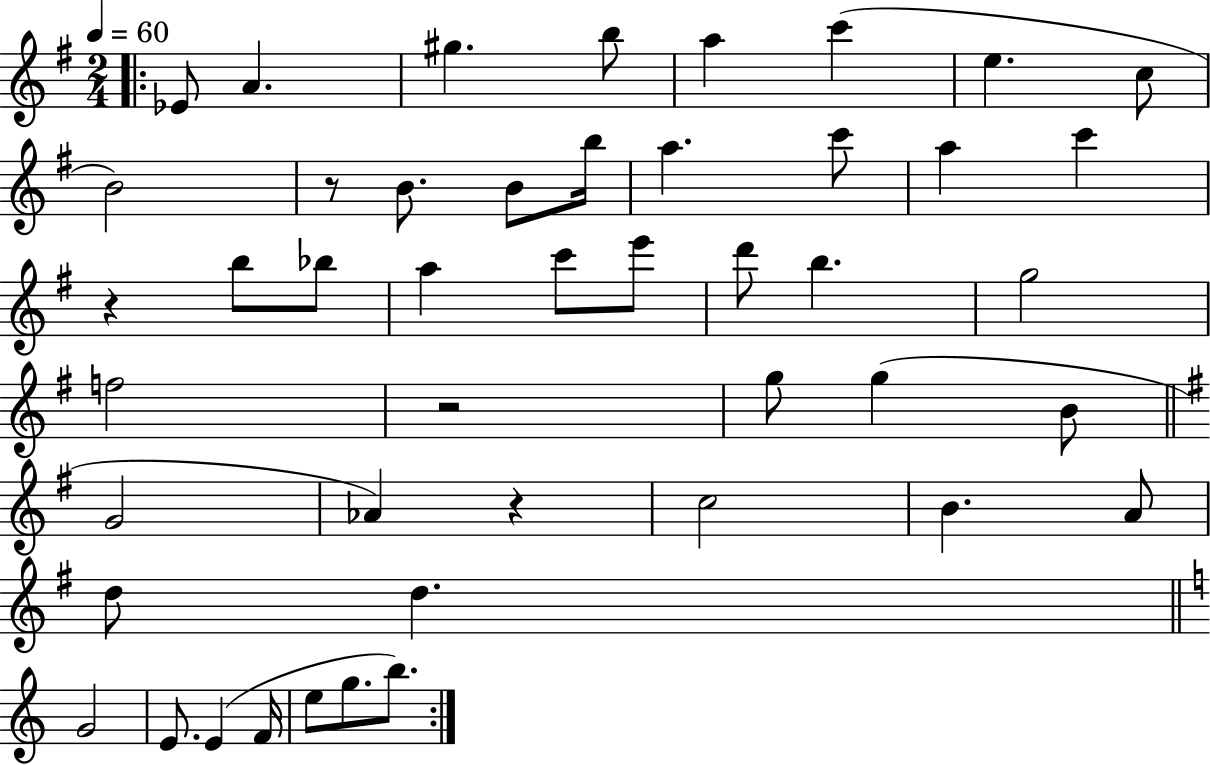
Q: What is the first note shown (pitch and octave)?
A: Eb4